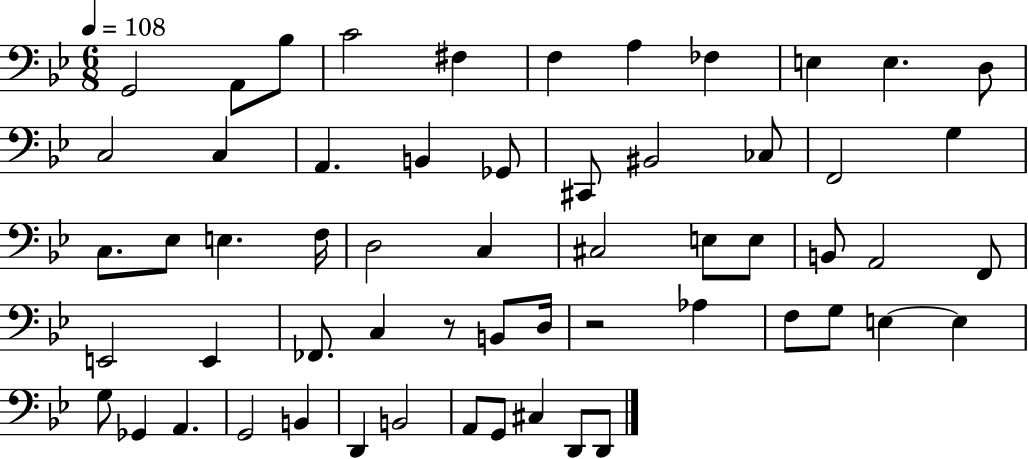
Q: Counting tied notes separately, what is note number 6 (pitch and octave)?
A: F3